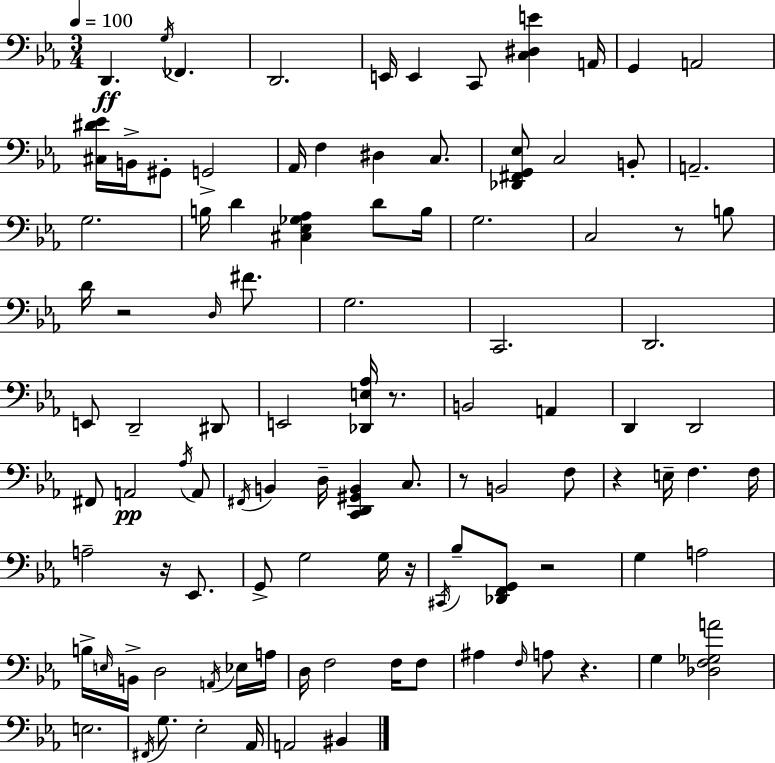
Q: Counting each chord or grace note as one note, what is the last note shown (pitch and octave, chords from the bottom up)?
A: B#2